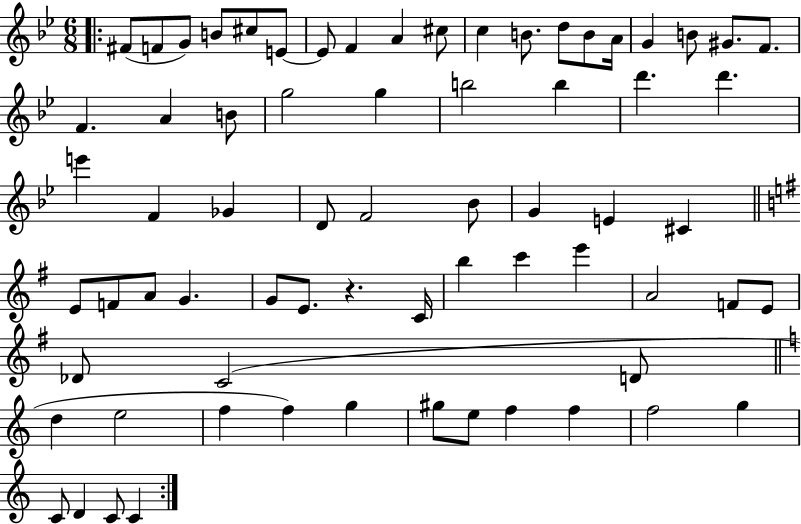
F#4/e F4/e G4/e B4/e C#5/e E4/e E4/e F4/q A4/q C#5/e C5/q B4/e. D5/e B4/e A4/s G4/q B4/e G#4/e. F4/e. F4/q. A4/q B4/e G5/h G5/q B5/h B5/q D6/q. D6/q. E6/q F4/q Gb4/q D4/e F4/h Bb4/e G4/q E4/q C#4/q E4/e F4/e A4/e G4/q. G4/e E4/e. R/q. C4/s B5/q C6/q E6/q A4/h F4/e E4/e Db4/e C4/h D4/e D5/q E5/h F5/q F5/q G5/q G#5/e E5/e F5/q F5/q F5/h G5/q C4/e D4/q C4/e C4/q